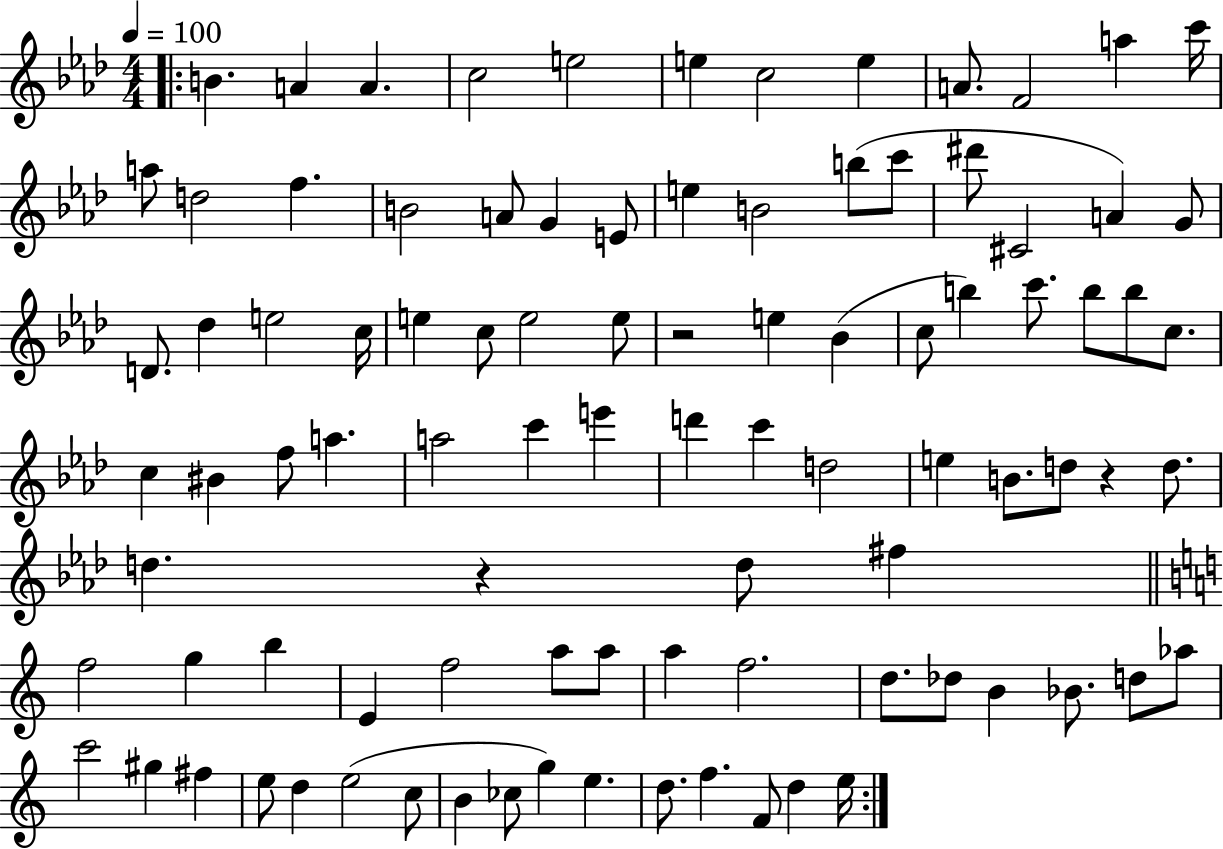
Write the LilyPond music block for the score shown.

{
  \clef treble
  \numericTimeSignature
  \time 4/4
  \key aes \major
  \tempo 4 = 100
  \repeat volta 2 { \bar ".|:" b'4. a'4 a'4. | c''2 e''2 | e''4 c''2 e''4 | a'8. f'2 a''4 c'''16 | \break a''8 d''2 f''4. | b'2 a'8 g'4 e'8 | e''4 b'2 b''8( c'''8 | dis'''8 cis'2 a'4) g'8 | \break d'8. des''4 e''2 c''16 | e''4 c''8 e''2 e''8 | r2 e''4 bes'4( | c''8 b''4) c'''8. b''8 b''8 c''8. | \break c''4 bis'4 f''8 a''4. | a''2 c'''4 e'''4 | d'''4 c'''4 d''2 | e''4 b'8. d''8 r4 d''8. | \break d''4. r4 d''8 fis''4 | \bar "||" \break \key a \minor f''2 g''4 b''4 | e'4 f''2 a''8 a''8 | a''4 f''2. | d''8. des''8 b'4 bes'8. d''8 aes''8 | \break c'''2 gis''4 fis''4 | e''8 d''4 e''2( c''8 | b'4 ces''8 g''4) e''4. | d''8. f''4. f'8 d''4 e''16 | \break }
}